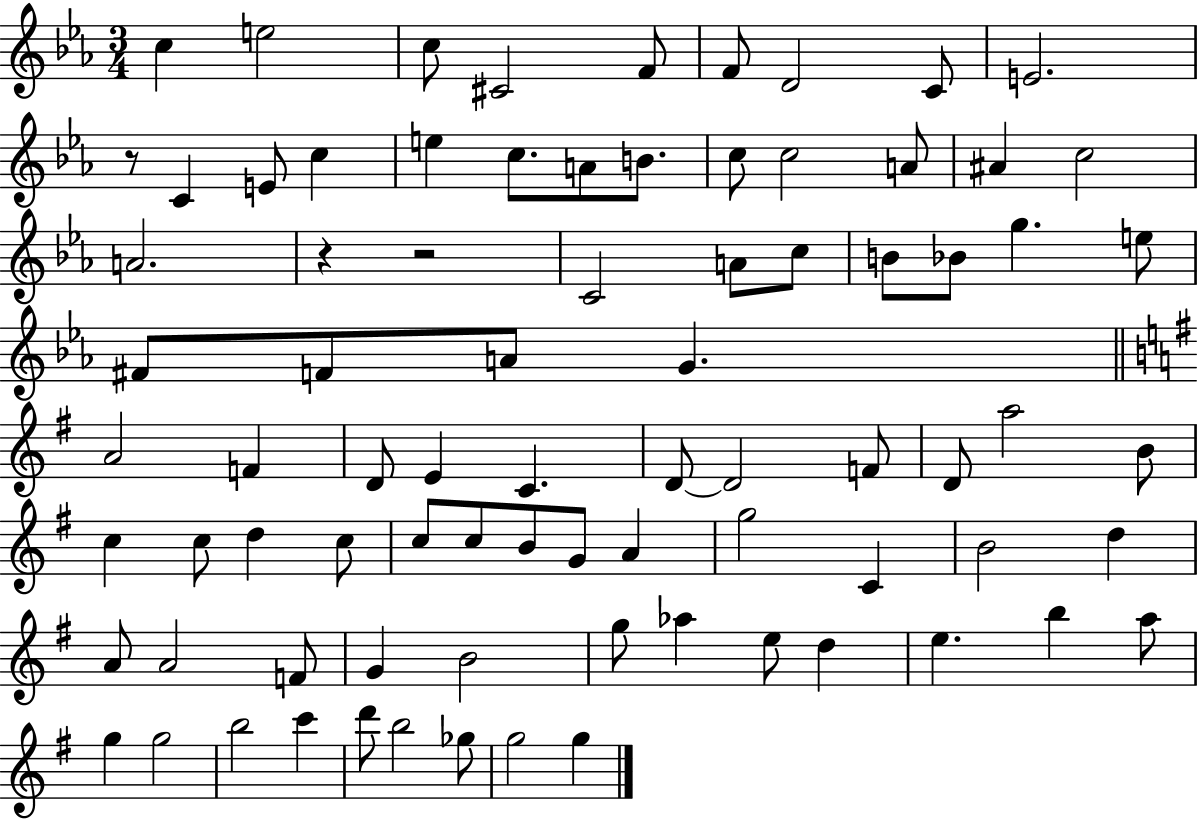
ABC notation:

X:1
T:
M:3/4
L:1/8
K:Eb
c2 =e4 | c ^C4 F | F D4 C | =E6 |
z C2 =E c2 | =e2 c3/2 =A =B3/2 | c c4 =A | ^A2 c4 |
=A6 | z2 z4 | C4 =A c | =B _B g3 =e |
^F =F =A G3 ||
K:G
A4 =F2 | D E2 C3 | D- D4 =F | D a4 B |
c2 c d2 c | c c B G A2 | g4 C2 | B4 d2 |
A A4 =F | G2 B4 | g _a2 e d2 | e3 b2 a |
g2 g4 | b4 c'2 | d' b4 _g | g4 g2 |]